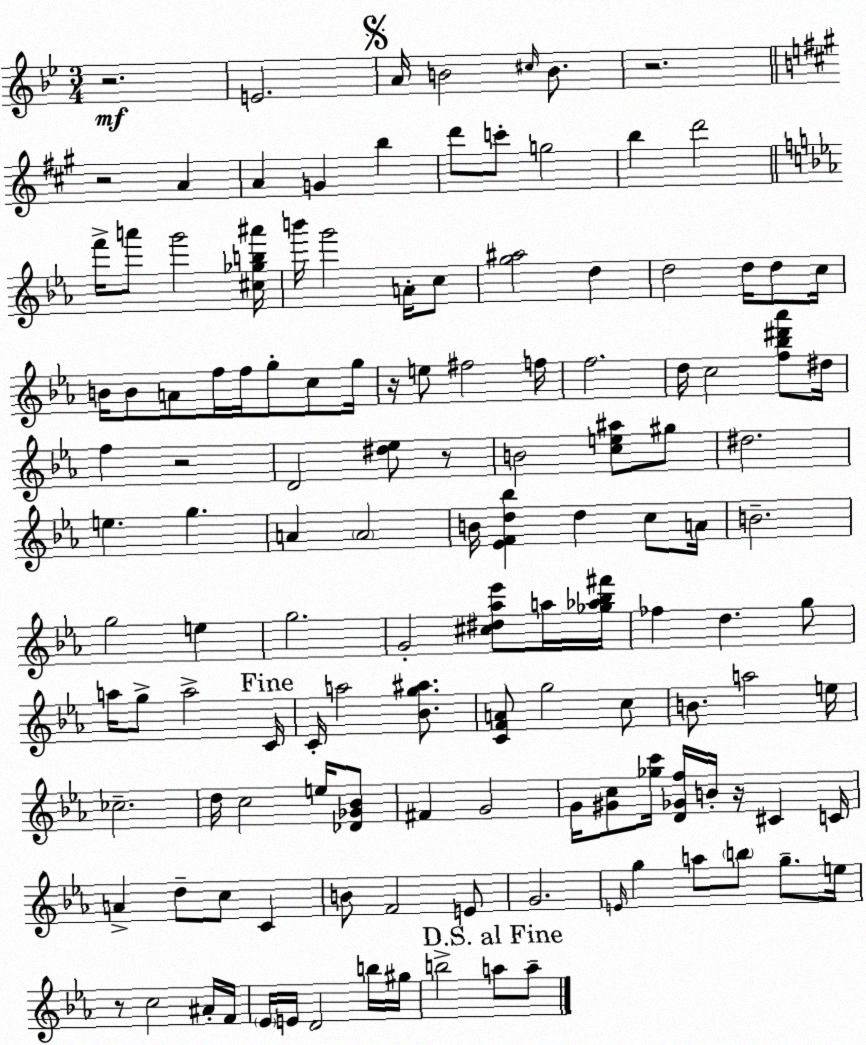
X:1
T:
M:3/4
L:1/8
K:Gm
!mf!z6 | =E6 !segno!| A/2 =B4 {^c/2} =B3/2 | z6 ||
K:A
z4 A2 | A2 =G2 b2 | d' .=c' =g4 | b2 d'4 ||
K:Eb
!accent!f'/2 =a' g'4 [^c_g=b^a']/2 | =b'/2 g'4 .=A/2 c | [g^a]4 d2 | d4 d/2 d c/2 |
=B/2 =B =A f/2 f/2 .g c g/2 | z/2 =e ^f4 =f/2 | f6 | d/2 c4 [fb^d'a'] ^d/2 |
f2 z4 | D4 [^de] z | =B4 [c=e^a] ^g | ^d6 |
=e3 g3 | =A2 =A4 | =B/2 [EFd_b]2 d2 c =A/2 | !tenuto!=B6 |
g4 =e2 | g6 | .G4 [^c^dae'] =a/2 [_g_ab^f']/2 | _f2 d3 g |
=a/2 !accent!g !accent!=a4 C/2 "^Fine"| .C/2 =a4 [Bg^a]3/2 | [CF=A] g4 c | =B3/2 =a4 =e/2 |
!tenuto!_c6 | d/2 c4 =e/2 [_D_GB] | ^F2 G4 | G/2 [^Gc] [_gc']/2 [D_Gf]/2 .=B/2 z/2 ^C2 =C/2 |
!accent!=A2 !tenuto!d c C2 | =B F4 =E | G6 | {=E/2} g2 =a =b !tenuto!g3/2 =e/2 |
z c4 .^A/2 F/2 | E/2 =E/2 D4 =b/2 ^g/2 | !accent!=b4 =a !tenuto!=a "^D.S. al Fine"|]